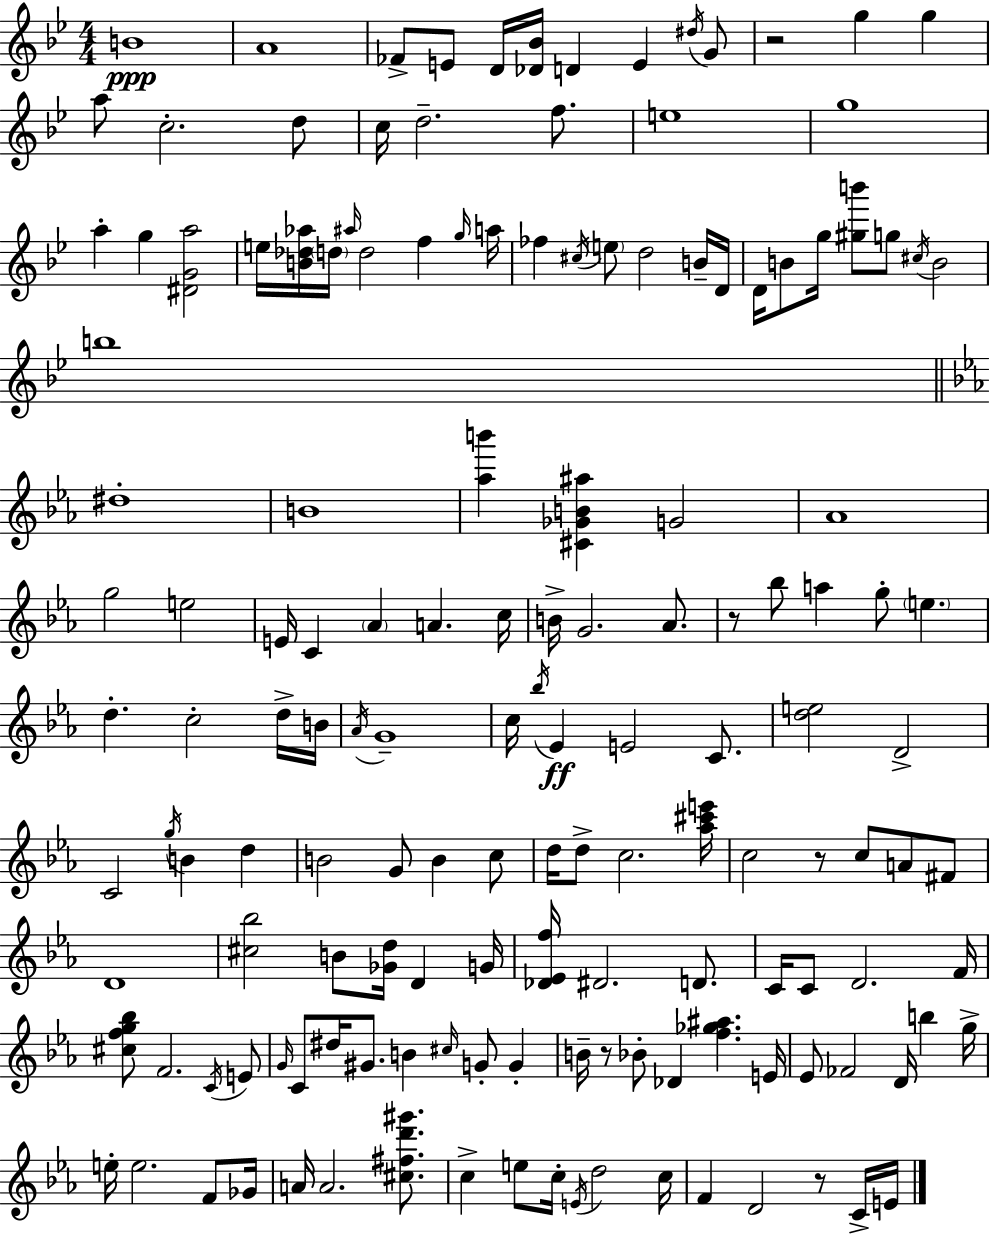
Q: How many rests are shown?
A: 5